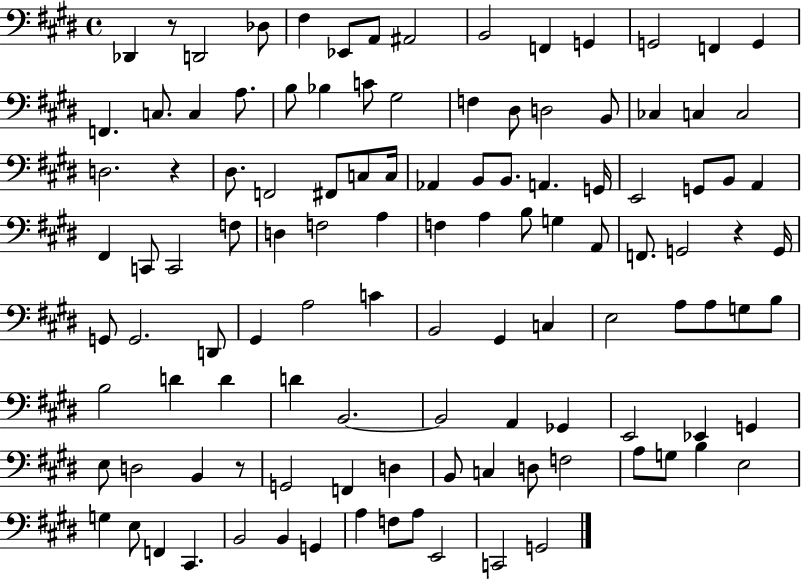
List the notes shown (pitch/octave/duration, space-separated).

Db2/q R/e D2/h Db3/e F#3/q Eb2/e A2/e A#2/h B2/h F2/q G2/q G2/h F2/q G2/q F2/q. C3/e. C3/q A3/e. B3/e Bb3/q C4/e G#3/h F3/q D#3/e D3/h B2/e Cb3/q C3/q C3/h D3/h. R/q D#3/e. F2/h F#2/e C3/e C3/s Ab2/q B2/e B2/e. A2/q. G2/s E2/h G2/e B2/e A2/q F#2/q C2/e C2/h F3/e D3/q F3/h A3/q F3/q A3/q B3/e G3/q A2/e F2/e. G2/h R/q G2/s G2/e G2/h. D2/e G#2/q A3/h C4/q B2/h G#2/q C3/q E3/h A3/e A3/e G3/e B3/e B3/h D4/q D4/q D4/q B2/h. B2/h A2/q Gb2/q E2/h Eb2/q G2/q E3/e D3/h B2/q R/e G2/h F2/q D3/q B2/e C3/q D3/e F3/h A3/e G3/e B3/q E3/h G3/q E3/e F2/q C#2/q. B2/h B2/q G2/q A3/q F3/e A3/e E2/h C2/h G2/h